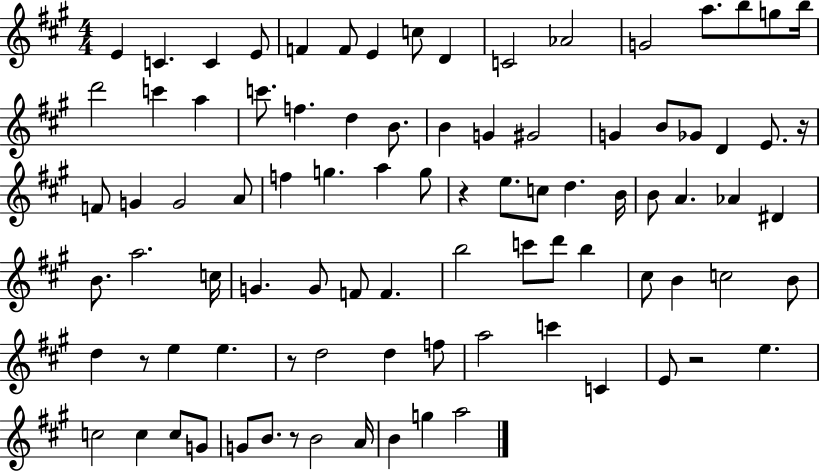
X:1
T:
M:4/4
L:1/8
K:A
E2 =C3 =C2 E | =F2 =F E2 =c D2 | =C4 _A4 | =G4 a3/2 b =g b/2 |
d'4 =c'2 a2 | =c'3/2 =f3 d2 B3/2 | B2 =G2 ^G4 | =G2 B _G D2 E3/2 z/2 |
=F =G2 =G4 A | =f2 =g3 a2 =g | z2 e3/2 =c d3 B/2 | B A3 _A2 ^D2 |
B3/2 a6 =c/2 | =G3 =G =F =F3 | b4 =c' d' b2 | c B2 =c4 B |
d2 z e2 e3 | z d4 d2 =f | a4 =c'2 =C2 | E z4 e3 |
=c4 =c2 =c =G | =G B3/2 z B4 A/2 | B2 =g2 a4 |]